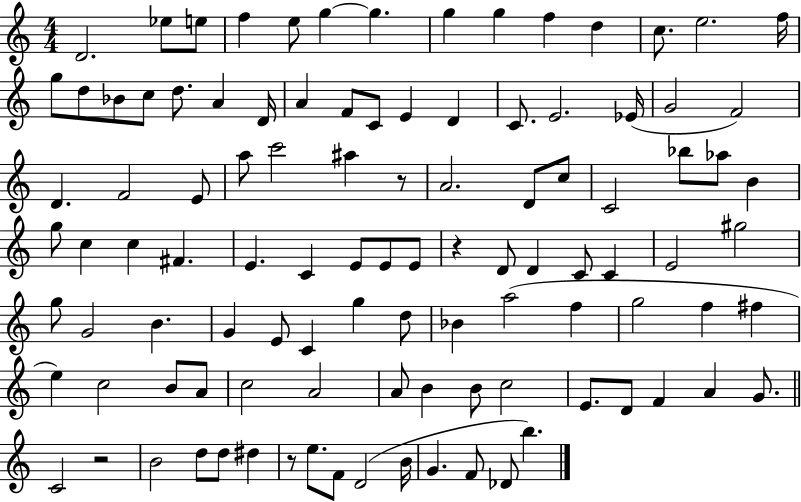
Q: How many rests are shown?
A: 4